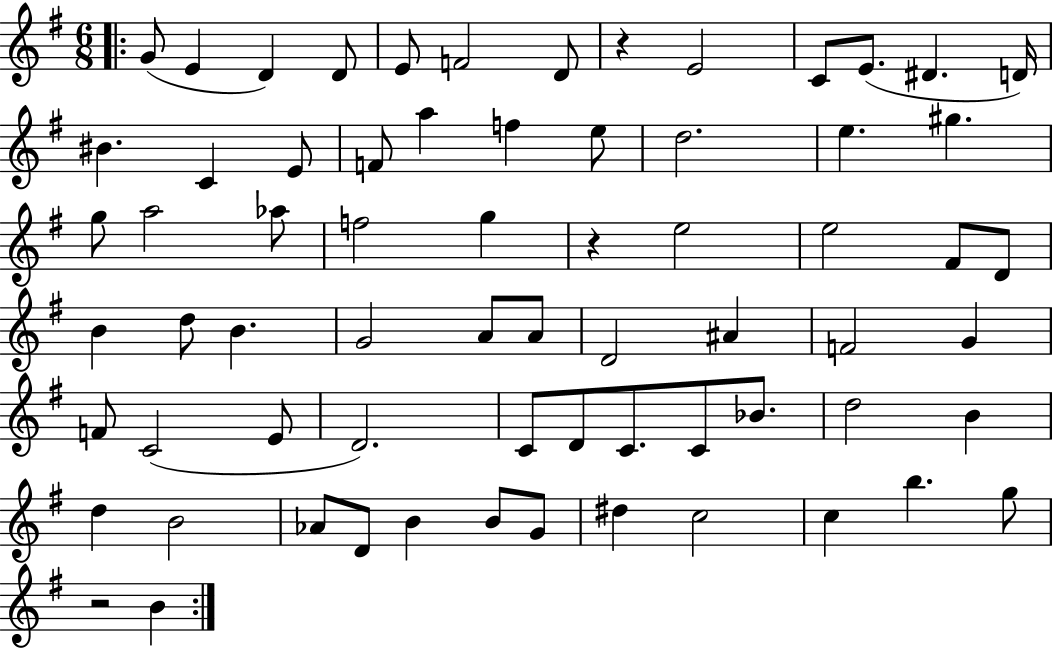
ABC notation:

X:1
T:
M:6/8
L:1/8
K:G
|: (G E2 D2) D | E =F4 D | z2 E4 | C (E3/2 ^D3 =D/2) |
^B3 C2 E | =F a2 =f2 e | d6 | e3 ^g3 |
g a4 _a | =f4 g2 | z2 e4 | e4 F D |
B2 d B3 | G4 A A | D4 ^A2 | =F4 G2 |
=F (C4 E | D6) | C D C3/2 C _B3/2 | d4 B2 |
d2 B4 | _A D B2 B G | ^d2 c4 | c2 b3 g |
z4 B2 :|